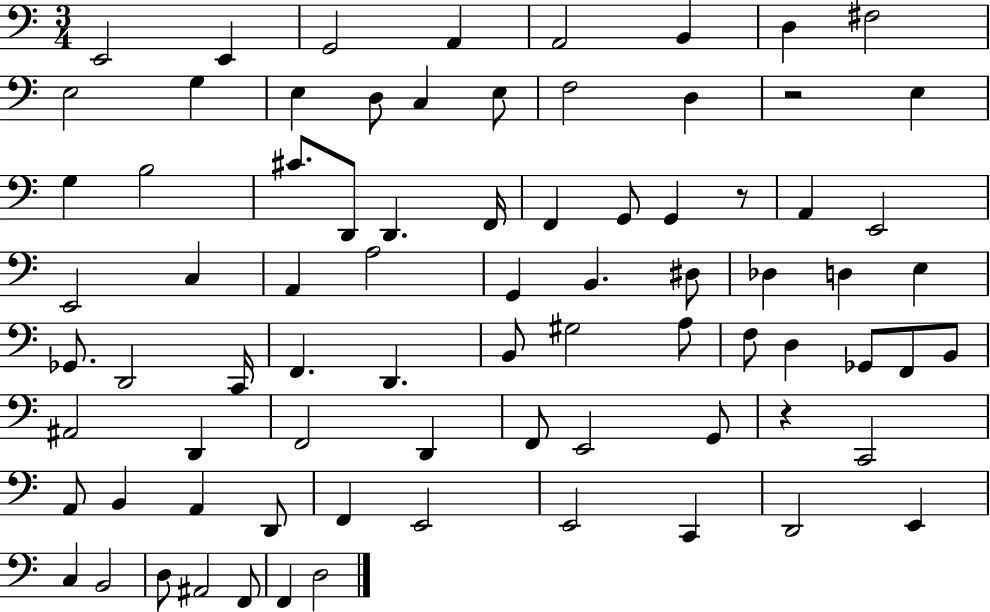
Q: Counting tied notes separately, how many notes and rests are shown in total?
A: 79